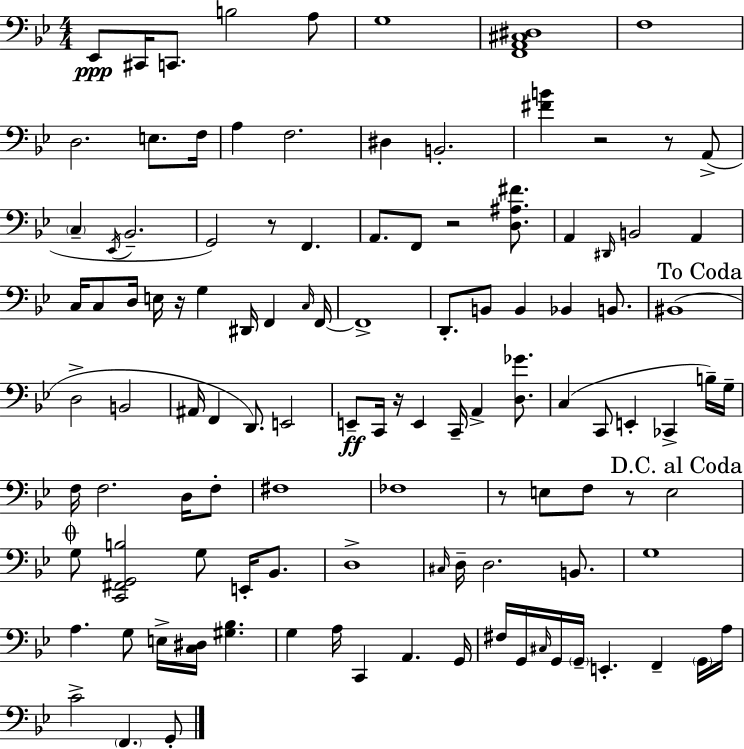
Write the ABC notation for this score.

X:1
T:
M:4/4
L:1/8
K:Gm clef=bass
!ppp!E,, ^C,,/2 =C,,3/2 =B,4 A, | G,8 | [F,,A,,^C,^D,]8 | F,8 |
D,6 =E,3/2 F,/2 | A,2 F,6 | ^D,2 .=B,,6 | [^F=B]2 z4 z (!accent!A,, |
!tenuto!C,2 {/E,,/2} !tenuto!B,,6 | G,,4) z F,,3 | A,,3/2 F,, z4 [D,^A,^F]3/2 | A,,2 {^D,,/2} =B,,4 A,,2 |
C,/2 C, D,/2 =E,/2 z/2 G,2 ^D,,/2 F,,2 {C,/2} F,,/2- | !accent!F,,8 | .D,,3/2 =B,, =B,,2 _B,,2 =B,,3/2 | (^B,,8 "^To Coda"|
!accent!D,4 =B,,4 | ^A,,/2 F,,2 D,,3/2) =E,,4 | !ff!!tenuto!=E,, C,,/2 z/2 =E,,2 !tenuto!C,,/2 !accent!A,,2 [D,_G]3/2 | (C,2 C,, .=E,,2 !accent!_C,,2 !tenuto!=B,/2) !tenuto!G,/2 |
F,/2 F,6 D,/2 .F, | ^F,8 | _F,8 | z =E, F, z =E,4 "^D.C. al Coda"|
!coda!G, [C,,^F,,G,,=B,]4 G, .=E,,/2 _B,,3/2 | !accent!D,8 | {^C,/2} !tenuto!D,/2 D,6 =B,,3/2 | G,8 |
A,3 G, !accent!=E,/2 [C,^D,]/2 [^G,B,]3 | G,2 A,/2 C,,2 A,,3 G,,/2 | ^F,/2 G,,/2 {^C,/2} G,,/2 !tenuto!G,,/2 .=E,,3 !tenuto!=F,,2 G,,/2 A,/2 | !accent!C4 F,,3 .G,, |]